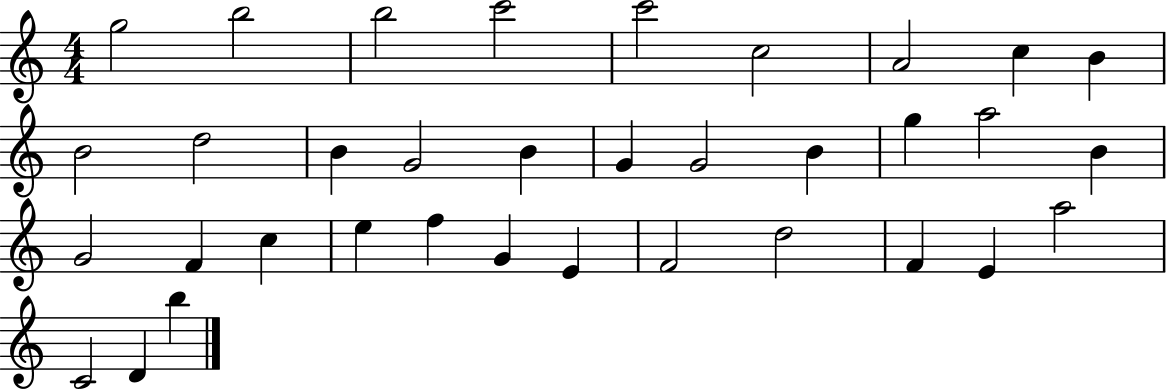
{
  \clef treble
  \numericTimeSignature
  \time 4/4
  \key c \major
  g''2 b''2 | b''2 c'''2 | c'''2 c''2 | a'2 c''4 b'4 | \break b'2 d''2 | b'4 g'2 b'4 | g'4 g'2 b'4 | g''4 a''2 b'4 | \break g'2 f'4 c''4 | e''4 f''4 g'4 e'4 | f'2 d''2 | f'4 e'4 a''2 | \break c'2 d'4 b''4 | \bar "|."
}